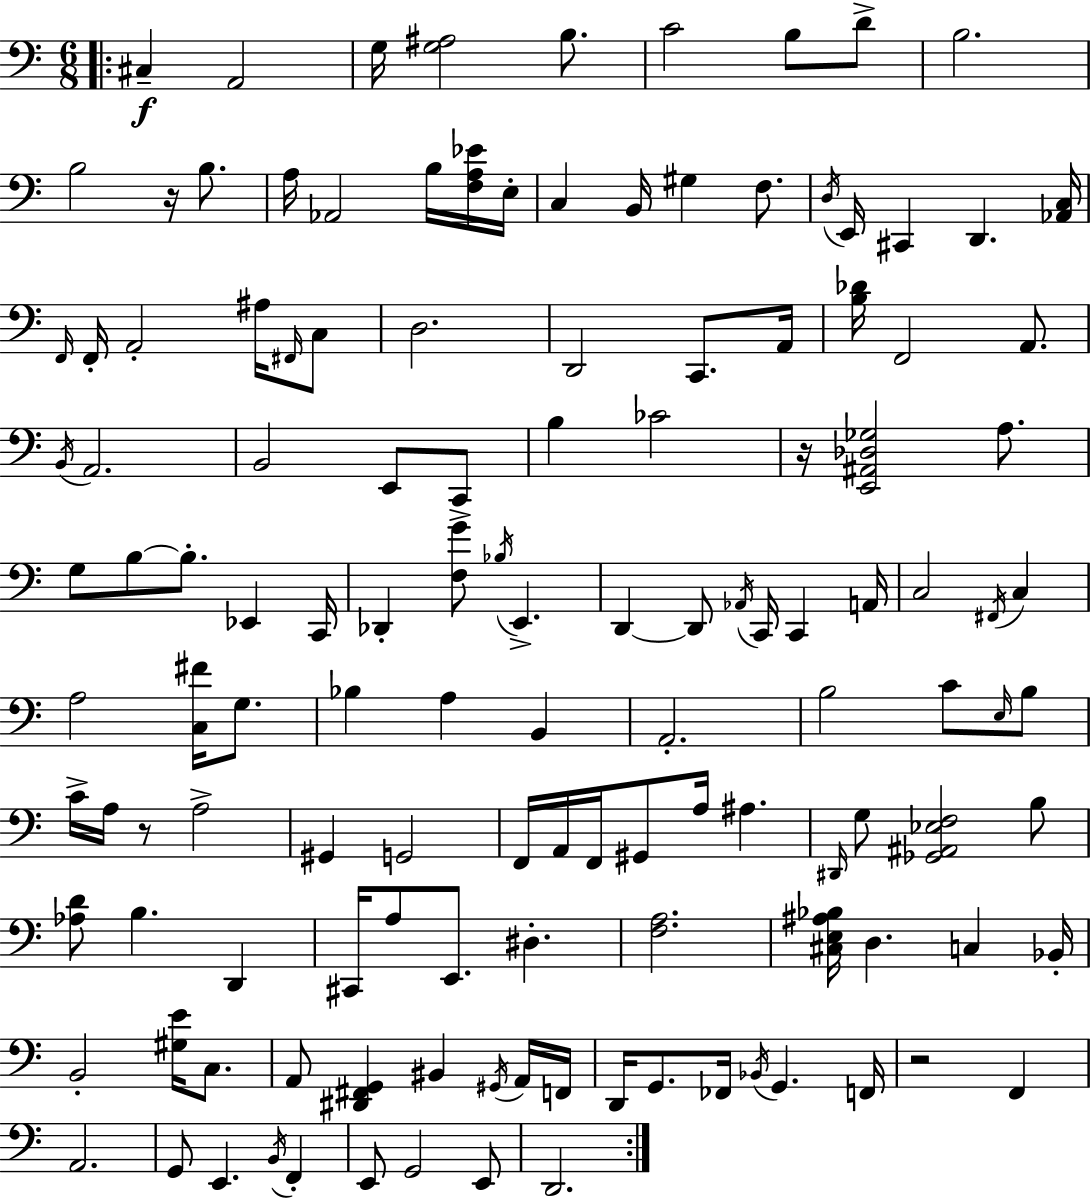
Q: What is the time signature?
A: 6/8